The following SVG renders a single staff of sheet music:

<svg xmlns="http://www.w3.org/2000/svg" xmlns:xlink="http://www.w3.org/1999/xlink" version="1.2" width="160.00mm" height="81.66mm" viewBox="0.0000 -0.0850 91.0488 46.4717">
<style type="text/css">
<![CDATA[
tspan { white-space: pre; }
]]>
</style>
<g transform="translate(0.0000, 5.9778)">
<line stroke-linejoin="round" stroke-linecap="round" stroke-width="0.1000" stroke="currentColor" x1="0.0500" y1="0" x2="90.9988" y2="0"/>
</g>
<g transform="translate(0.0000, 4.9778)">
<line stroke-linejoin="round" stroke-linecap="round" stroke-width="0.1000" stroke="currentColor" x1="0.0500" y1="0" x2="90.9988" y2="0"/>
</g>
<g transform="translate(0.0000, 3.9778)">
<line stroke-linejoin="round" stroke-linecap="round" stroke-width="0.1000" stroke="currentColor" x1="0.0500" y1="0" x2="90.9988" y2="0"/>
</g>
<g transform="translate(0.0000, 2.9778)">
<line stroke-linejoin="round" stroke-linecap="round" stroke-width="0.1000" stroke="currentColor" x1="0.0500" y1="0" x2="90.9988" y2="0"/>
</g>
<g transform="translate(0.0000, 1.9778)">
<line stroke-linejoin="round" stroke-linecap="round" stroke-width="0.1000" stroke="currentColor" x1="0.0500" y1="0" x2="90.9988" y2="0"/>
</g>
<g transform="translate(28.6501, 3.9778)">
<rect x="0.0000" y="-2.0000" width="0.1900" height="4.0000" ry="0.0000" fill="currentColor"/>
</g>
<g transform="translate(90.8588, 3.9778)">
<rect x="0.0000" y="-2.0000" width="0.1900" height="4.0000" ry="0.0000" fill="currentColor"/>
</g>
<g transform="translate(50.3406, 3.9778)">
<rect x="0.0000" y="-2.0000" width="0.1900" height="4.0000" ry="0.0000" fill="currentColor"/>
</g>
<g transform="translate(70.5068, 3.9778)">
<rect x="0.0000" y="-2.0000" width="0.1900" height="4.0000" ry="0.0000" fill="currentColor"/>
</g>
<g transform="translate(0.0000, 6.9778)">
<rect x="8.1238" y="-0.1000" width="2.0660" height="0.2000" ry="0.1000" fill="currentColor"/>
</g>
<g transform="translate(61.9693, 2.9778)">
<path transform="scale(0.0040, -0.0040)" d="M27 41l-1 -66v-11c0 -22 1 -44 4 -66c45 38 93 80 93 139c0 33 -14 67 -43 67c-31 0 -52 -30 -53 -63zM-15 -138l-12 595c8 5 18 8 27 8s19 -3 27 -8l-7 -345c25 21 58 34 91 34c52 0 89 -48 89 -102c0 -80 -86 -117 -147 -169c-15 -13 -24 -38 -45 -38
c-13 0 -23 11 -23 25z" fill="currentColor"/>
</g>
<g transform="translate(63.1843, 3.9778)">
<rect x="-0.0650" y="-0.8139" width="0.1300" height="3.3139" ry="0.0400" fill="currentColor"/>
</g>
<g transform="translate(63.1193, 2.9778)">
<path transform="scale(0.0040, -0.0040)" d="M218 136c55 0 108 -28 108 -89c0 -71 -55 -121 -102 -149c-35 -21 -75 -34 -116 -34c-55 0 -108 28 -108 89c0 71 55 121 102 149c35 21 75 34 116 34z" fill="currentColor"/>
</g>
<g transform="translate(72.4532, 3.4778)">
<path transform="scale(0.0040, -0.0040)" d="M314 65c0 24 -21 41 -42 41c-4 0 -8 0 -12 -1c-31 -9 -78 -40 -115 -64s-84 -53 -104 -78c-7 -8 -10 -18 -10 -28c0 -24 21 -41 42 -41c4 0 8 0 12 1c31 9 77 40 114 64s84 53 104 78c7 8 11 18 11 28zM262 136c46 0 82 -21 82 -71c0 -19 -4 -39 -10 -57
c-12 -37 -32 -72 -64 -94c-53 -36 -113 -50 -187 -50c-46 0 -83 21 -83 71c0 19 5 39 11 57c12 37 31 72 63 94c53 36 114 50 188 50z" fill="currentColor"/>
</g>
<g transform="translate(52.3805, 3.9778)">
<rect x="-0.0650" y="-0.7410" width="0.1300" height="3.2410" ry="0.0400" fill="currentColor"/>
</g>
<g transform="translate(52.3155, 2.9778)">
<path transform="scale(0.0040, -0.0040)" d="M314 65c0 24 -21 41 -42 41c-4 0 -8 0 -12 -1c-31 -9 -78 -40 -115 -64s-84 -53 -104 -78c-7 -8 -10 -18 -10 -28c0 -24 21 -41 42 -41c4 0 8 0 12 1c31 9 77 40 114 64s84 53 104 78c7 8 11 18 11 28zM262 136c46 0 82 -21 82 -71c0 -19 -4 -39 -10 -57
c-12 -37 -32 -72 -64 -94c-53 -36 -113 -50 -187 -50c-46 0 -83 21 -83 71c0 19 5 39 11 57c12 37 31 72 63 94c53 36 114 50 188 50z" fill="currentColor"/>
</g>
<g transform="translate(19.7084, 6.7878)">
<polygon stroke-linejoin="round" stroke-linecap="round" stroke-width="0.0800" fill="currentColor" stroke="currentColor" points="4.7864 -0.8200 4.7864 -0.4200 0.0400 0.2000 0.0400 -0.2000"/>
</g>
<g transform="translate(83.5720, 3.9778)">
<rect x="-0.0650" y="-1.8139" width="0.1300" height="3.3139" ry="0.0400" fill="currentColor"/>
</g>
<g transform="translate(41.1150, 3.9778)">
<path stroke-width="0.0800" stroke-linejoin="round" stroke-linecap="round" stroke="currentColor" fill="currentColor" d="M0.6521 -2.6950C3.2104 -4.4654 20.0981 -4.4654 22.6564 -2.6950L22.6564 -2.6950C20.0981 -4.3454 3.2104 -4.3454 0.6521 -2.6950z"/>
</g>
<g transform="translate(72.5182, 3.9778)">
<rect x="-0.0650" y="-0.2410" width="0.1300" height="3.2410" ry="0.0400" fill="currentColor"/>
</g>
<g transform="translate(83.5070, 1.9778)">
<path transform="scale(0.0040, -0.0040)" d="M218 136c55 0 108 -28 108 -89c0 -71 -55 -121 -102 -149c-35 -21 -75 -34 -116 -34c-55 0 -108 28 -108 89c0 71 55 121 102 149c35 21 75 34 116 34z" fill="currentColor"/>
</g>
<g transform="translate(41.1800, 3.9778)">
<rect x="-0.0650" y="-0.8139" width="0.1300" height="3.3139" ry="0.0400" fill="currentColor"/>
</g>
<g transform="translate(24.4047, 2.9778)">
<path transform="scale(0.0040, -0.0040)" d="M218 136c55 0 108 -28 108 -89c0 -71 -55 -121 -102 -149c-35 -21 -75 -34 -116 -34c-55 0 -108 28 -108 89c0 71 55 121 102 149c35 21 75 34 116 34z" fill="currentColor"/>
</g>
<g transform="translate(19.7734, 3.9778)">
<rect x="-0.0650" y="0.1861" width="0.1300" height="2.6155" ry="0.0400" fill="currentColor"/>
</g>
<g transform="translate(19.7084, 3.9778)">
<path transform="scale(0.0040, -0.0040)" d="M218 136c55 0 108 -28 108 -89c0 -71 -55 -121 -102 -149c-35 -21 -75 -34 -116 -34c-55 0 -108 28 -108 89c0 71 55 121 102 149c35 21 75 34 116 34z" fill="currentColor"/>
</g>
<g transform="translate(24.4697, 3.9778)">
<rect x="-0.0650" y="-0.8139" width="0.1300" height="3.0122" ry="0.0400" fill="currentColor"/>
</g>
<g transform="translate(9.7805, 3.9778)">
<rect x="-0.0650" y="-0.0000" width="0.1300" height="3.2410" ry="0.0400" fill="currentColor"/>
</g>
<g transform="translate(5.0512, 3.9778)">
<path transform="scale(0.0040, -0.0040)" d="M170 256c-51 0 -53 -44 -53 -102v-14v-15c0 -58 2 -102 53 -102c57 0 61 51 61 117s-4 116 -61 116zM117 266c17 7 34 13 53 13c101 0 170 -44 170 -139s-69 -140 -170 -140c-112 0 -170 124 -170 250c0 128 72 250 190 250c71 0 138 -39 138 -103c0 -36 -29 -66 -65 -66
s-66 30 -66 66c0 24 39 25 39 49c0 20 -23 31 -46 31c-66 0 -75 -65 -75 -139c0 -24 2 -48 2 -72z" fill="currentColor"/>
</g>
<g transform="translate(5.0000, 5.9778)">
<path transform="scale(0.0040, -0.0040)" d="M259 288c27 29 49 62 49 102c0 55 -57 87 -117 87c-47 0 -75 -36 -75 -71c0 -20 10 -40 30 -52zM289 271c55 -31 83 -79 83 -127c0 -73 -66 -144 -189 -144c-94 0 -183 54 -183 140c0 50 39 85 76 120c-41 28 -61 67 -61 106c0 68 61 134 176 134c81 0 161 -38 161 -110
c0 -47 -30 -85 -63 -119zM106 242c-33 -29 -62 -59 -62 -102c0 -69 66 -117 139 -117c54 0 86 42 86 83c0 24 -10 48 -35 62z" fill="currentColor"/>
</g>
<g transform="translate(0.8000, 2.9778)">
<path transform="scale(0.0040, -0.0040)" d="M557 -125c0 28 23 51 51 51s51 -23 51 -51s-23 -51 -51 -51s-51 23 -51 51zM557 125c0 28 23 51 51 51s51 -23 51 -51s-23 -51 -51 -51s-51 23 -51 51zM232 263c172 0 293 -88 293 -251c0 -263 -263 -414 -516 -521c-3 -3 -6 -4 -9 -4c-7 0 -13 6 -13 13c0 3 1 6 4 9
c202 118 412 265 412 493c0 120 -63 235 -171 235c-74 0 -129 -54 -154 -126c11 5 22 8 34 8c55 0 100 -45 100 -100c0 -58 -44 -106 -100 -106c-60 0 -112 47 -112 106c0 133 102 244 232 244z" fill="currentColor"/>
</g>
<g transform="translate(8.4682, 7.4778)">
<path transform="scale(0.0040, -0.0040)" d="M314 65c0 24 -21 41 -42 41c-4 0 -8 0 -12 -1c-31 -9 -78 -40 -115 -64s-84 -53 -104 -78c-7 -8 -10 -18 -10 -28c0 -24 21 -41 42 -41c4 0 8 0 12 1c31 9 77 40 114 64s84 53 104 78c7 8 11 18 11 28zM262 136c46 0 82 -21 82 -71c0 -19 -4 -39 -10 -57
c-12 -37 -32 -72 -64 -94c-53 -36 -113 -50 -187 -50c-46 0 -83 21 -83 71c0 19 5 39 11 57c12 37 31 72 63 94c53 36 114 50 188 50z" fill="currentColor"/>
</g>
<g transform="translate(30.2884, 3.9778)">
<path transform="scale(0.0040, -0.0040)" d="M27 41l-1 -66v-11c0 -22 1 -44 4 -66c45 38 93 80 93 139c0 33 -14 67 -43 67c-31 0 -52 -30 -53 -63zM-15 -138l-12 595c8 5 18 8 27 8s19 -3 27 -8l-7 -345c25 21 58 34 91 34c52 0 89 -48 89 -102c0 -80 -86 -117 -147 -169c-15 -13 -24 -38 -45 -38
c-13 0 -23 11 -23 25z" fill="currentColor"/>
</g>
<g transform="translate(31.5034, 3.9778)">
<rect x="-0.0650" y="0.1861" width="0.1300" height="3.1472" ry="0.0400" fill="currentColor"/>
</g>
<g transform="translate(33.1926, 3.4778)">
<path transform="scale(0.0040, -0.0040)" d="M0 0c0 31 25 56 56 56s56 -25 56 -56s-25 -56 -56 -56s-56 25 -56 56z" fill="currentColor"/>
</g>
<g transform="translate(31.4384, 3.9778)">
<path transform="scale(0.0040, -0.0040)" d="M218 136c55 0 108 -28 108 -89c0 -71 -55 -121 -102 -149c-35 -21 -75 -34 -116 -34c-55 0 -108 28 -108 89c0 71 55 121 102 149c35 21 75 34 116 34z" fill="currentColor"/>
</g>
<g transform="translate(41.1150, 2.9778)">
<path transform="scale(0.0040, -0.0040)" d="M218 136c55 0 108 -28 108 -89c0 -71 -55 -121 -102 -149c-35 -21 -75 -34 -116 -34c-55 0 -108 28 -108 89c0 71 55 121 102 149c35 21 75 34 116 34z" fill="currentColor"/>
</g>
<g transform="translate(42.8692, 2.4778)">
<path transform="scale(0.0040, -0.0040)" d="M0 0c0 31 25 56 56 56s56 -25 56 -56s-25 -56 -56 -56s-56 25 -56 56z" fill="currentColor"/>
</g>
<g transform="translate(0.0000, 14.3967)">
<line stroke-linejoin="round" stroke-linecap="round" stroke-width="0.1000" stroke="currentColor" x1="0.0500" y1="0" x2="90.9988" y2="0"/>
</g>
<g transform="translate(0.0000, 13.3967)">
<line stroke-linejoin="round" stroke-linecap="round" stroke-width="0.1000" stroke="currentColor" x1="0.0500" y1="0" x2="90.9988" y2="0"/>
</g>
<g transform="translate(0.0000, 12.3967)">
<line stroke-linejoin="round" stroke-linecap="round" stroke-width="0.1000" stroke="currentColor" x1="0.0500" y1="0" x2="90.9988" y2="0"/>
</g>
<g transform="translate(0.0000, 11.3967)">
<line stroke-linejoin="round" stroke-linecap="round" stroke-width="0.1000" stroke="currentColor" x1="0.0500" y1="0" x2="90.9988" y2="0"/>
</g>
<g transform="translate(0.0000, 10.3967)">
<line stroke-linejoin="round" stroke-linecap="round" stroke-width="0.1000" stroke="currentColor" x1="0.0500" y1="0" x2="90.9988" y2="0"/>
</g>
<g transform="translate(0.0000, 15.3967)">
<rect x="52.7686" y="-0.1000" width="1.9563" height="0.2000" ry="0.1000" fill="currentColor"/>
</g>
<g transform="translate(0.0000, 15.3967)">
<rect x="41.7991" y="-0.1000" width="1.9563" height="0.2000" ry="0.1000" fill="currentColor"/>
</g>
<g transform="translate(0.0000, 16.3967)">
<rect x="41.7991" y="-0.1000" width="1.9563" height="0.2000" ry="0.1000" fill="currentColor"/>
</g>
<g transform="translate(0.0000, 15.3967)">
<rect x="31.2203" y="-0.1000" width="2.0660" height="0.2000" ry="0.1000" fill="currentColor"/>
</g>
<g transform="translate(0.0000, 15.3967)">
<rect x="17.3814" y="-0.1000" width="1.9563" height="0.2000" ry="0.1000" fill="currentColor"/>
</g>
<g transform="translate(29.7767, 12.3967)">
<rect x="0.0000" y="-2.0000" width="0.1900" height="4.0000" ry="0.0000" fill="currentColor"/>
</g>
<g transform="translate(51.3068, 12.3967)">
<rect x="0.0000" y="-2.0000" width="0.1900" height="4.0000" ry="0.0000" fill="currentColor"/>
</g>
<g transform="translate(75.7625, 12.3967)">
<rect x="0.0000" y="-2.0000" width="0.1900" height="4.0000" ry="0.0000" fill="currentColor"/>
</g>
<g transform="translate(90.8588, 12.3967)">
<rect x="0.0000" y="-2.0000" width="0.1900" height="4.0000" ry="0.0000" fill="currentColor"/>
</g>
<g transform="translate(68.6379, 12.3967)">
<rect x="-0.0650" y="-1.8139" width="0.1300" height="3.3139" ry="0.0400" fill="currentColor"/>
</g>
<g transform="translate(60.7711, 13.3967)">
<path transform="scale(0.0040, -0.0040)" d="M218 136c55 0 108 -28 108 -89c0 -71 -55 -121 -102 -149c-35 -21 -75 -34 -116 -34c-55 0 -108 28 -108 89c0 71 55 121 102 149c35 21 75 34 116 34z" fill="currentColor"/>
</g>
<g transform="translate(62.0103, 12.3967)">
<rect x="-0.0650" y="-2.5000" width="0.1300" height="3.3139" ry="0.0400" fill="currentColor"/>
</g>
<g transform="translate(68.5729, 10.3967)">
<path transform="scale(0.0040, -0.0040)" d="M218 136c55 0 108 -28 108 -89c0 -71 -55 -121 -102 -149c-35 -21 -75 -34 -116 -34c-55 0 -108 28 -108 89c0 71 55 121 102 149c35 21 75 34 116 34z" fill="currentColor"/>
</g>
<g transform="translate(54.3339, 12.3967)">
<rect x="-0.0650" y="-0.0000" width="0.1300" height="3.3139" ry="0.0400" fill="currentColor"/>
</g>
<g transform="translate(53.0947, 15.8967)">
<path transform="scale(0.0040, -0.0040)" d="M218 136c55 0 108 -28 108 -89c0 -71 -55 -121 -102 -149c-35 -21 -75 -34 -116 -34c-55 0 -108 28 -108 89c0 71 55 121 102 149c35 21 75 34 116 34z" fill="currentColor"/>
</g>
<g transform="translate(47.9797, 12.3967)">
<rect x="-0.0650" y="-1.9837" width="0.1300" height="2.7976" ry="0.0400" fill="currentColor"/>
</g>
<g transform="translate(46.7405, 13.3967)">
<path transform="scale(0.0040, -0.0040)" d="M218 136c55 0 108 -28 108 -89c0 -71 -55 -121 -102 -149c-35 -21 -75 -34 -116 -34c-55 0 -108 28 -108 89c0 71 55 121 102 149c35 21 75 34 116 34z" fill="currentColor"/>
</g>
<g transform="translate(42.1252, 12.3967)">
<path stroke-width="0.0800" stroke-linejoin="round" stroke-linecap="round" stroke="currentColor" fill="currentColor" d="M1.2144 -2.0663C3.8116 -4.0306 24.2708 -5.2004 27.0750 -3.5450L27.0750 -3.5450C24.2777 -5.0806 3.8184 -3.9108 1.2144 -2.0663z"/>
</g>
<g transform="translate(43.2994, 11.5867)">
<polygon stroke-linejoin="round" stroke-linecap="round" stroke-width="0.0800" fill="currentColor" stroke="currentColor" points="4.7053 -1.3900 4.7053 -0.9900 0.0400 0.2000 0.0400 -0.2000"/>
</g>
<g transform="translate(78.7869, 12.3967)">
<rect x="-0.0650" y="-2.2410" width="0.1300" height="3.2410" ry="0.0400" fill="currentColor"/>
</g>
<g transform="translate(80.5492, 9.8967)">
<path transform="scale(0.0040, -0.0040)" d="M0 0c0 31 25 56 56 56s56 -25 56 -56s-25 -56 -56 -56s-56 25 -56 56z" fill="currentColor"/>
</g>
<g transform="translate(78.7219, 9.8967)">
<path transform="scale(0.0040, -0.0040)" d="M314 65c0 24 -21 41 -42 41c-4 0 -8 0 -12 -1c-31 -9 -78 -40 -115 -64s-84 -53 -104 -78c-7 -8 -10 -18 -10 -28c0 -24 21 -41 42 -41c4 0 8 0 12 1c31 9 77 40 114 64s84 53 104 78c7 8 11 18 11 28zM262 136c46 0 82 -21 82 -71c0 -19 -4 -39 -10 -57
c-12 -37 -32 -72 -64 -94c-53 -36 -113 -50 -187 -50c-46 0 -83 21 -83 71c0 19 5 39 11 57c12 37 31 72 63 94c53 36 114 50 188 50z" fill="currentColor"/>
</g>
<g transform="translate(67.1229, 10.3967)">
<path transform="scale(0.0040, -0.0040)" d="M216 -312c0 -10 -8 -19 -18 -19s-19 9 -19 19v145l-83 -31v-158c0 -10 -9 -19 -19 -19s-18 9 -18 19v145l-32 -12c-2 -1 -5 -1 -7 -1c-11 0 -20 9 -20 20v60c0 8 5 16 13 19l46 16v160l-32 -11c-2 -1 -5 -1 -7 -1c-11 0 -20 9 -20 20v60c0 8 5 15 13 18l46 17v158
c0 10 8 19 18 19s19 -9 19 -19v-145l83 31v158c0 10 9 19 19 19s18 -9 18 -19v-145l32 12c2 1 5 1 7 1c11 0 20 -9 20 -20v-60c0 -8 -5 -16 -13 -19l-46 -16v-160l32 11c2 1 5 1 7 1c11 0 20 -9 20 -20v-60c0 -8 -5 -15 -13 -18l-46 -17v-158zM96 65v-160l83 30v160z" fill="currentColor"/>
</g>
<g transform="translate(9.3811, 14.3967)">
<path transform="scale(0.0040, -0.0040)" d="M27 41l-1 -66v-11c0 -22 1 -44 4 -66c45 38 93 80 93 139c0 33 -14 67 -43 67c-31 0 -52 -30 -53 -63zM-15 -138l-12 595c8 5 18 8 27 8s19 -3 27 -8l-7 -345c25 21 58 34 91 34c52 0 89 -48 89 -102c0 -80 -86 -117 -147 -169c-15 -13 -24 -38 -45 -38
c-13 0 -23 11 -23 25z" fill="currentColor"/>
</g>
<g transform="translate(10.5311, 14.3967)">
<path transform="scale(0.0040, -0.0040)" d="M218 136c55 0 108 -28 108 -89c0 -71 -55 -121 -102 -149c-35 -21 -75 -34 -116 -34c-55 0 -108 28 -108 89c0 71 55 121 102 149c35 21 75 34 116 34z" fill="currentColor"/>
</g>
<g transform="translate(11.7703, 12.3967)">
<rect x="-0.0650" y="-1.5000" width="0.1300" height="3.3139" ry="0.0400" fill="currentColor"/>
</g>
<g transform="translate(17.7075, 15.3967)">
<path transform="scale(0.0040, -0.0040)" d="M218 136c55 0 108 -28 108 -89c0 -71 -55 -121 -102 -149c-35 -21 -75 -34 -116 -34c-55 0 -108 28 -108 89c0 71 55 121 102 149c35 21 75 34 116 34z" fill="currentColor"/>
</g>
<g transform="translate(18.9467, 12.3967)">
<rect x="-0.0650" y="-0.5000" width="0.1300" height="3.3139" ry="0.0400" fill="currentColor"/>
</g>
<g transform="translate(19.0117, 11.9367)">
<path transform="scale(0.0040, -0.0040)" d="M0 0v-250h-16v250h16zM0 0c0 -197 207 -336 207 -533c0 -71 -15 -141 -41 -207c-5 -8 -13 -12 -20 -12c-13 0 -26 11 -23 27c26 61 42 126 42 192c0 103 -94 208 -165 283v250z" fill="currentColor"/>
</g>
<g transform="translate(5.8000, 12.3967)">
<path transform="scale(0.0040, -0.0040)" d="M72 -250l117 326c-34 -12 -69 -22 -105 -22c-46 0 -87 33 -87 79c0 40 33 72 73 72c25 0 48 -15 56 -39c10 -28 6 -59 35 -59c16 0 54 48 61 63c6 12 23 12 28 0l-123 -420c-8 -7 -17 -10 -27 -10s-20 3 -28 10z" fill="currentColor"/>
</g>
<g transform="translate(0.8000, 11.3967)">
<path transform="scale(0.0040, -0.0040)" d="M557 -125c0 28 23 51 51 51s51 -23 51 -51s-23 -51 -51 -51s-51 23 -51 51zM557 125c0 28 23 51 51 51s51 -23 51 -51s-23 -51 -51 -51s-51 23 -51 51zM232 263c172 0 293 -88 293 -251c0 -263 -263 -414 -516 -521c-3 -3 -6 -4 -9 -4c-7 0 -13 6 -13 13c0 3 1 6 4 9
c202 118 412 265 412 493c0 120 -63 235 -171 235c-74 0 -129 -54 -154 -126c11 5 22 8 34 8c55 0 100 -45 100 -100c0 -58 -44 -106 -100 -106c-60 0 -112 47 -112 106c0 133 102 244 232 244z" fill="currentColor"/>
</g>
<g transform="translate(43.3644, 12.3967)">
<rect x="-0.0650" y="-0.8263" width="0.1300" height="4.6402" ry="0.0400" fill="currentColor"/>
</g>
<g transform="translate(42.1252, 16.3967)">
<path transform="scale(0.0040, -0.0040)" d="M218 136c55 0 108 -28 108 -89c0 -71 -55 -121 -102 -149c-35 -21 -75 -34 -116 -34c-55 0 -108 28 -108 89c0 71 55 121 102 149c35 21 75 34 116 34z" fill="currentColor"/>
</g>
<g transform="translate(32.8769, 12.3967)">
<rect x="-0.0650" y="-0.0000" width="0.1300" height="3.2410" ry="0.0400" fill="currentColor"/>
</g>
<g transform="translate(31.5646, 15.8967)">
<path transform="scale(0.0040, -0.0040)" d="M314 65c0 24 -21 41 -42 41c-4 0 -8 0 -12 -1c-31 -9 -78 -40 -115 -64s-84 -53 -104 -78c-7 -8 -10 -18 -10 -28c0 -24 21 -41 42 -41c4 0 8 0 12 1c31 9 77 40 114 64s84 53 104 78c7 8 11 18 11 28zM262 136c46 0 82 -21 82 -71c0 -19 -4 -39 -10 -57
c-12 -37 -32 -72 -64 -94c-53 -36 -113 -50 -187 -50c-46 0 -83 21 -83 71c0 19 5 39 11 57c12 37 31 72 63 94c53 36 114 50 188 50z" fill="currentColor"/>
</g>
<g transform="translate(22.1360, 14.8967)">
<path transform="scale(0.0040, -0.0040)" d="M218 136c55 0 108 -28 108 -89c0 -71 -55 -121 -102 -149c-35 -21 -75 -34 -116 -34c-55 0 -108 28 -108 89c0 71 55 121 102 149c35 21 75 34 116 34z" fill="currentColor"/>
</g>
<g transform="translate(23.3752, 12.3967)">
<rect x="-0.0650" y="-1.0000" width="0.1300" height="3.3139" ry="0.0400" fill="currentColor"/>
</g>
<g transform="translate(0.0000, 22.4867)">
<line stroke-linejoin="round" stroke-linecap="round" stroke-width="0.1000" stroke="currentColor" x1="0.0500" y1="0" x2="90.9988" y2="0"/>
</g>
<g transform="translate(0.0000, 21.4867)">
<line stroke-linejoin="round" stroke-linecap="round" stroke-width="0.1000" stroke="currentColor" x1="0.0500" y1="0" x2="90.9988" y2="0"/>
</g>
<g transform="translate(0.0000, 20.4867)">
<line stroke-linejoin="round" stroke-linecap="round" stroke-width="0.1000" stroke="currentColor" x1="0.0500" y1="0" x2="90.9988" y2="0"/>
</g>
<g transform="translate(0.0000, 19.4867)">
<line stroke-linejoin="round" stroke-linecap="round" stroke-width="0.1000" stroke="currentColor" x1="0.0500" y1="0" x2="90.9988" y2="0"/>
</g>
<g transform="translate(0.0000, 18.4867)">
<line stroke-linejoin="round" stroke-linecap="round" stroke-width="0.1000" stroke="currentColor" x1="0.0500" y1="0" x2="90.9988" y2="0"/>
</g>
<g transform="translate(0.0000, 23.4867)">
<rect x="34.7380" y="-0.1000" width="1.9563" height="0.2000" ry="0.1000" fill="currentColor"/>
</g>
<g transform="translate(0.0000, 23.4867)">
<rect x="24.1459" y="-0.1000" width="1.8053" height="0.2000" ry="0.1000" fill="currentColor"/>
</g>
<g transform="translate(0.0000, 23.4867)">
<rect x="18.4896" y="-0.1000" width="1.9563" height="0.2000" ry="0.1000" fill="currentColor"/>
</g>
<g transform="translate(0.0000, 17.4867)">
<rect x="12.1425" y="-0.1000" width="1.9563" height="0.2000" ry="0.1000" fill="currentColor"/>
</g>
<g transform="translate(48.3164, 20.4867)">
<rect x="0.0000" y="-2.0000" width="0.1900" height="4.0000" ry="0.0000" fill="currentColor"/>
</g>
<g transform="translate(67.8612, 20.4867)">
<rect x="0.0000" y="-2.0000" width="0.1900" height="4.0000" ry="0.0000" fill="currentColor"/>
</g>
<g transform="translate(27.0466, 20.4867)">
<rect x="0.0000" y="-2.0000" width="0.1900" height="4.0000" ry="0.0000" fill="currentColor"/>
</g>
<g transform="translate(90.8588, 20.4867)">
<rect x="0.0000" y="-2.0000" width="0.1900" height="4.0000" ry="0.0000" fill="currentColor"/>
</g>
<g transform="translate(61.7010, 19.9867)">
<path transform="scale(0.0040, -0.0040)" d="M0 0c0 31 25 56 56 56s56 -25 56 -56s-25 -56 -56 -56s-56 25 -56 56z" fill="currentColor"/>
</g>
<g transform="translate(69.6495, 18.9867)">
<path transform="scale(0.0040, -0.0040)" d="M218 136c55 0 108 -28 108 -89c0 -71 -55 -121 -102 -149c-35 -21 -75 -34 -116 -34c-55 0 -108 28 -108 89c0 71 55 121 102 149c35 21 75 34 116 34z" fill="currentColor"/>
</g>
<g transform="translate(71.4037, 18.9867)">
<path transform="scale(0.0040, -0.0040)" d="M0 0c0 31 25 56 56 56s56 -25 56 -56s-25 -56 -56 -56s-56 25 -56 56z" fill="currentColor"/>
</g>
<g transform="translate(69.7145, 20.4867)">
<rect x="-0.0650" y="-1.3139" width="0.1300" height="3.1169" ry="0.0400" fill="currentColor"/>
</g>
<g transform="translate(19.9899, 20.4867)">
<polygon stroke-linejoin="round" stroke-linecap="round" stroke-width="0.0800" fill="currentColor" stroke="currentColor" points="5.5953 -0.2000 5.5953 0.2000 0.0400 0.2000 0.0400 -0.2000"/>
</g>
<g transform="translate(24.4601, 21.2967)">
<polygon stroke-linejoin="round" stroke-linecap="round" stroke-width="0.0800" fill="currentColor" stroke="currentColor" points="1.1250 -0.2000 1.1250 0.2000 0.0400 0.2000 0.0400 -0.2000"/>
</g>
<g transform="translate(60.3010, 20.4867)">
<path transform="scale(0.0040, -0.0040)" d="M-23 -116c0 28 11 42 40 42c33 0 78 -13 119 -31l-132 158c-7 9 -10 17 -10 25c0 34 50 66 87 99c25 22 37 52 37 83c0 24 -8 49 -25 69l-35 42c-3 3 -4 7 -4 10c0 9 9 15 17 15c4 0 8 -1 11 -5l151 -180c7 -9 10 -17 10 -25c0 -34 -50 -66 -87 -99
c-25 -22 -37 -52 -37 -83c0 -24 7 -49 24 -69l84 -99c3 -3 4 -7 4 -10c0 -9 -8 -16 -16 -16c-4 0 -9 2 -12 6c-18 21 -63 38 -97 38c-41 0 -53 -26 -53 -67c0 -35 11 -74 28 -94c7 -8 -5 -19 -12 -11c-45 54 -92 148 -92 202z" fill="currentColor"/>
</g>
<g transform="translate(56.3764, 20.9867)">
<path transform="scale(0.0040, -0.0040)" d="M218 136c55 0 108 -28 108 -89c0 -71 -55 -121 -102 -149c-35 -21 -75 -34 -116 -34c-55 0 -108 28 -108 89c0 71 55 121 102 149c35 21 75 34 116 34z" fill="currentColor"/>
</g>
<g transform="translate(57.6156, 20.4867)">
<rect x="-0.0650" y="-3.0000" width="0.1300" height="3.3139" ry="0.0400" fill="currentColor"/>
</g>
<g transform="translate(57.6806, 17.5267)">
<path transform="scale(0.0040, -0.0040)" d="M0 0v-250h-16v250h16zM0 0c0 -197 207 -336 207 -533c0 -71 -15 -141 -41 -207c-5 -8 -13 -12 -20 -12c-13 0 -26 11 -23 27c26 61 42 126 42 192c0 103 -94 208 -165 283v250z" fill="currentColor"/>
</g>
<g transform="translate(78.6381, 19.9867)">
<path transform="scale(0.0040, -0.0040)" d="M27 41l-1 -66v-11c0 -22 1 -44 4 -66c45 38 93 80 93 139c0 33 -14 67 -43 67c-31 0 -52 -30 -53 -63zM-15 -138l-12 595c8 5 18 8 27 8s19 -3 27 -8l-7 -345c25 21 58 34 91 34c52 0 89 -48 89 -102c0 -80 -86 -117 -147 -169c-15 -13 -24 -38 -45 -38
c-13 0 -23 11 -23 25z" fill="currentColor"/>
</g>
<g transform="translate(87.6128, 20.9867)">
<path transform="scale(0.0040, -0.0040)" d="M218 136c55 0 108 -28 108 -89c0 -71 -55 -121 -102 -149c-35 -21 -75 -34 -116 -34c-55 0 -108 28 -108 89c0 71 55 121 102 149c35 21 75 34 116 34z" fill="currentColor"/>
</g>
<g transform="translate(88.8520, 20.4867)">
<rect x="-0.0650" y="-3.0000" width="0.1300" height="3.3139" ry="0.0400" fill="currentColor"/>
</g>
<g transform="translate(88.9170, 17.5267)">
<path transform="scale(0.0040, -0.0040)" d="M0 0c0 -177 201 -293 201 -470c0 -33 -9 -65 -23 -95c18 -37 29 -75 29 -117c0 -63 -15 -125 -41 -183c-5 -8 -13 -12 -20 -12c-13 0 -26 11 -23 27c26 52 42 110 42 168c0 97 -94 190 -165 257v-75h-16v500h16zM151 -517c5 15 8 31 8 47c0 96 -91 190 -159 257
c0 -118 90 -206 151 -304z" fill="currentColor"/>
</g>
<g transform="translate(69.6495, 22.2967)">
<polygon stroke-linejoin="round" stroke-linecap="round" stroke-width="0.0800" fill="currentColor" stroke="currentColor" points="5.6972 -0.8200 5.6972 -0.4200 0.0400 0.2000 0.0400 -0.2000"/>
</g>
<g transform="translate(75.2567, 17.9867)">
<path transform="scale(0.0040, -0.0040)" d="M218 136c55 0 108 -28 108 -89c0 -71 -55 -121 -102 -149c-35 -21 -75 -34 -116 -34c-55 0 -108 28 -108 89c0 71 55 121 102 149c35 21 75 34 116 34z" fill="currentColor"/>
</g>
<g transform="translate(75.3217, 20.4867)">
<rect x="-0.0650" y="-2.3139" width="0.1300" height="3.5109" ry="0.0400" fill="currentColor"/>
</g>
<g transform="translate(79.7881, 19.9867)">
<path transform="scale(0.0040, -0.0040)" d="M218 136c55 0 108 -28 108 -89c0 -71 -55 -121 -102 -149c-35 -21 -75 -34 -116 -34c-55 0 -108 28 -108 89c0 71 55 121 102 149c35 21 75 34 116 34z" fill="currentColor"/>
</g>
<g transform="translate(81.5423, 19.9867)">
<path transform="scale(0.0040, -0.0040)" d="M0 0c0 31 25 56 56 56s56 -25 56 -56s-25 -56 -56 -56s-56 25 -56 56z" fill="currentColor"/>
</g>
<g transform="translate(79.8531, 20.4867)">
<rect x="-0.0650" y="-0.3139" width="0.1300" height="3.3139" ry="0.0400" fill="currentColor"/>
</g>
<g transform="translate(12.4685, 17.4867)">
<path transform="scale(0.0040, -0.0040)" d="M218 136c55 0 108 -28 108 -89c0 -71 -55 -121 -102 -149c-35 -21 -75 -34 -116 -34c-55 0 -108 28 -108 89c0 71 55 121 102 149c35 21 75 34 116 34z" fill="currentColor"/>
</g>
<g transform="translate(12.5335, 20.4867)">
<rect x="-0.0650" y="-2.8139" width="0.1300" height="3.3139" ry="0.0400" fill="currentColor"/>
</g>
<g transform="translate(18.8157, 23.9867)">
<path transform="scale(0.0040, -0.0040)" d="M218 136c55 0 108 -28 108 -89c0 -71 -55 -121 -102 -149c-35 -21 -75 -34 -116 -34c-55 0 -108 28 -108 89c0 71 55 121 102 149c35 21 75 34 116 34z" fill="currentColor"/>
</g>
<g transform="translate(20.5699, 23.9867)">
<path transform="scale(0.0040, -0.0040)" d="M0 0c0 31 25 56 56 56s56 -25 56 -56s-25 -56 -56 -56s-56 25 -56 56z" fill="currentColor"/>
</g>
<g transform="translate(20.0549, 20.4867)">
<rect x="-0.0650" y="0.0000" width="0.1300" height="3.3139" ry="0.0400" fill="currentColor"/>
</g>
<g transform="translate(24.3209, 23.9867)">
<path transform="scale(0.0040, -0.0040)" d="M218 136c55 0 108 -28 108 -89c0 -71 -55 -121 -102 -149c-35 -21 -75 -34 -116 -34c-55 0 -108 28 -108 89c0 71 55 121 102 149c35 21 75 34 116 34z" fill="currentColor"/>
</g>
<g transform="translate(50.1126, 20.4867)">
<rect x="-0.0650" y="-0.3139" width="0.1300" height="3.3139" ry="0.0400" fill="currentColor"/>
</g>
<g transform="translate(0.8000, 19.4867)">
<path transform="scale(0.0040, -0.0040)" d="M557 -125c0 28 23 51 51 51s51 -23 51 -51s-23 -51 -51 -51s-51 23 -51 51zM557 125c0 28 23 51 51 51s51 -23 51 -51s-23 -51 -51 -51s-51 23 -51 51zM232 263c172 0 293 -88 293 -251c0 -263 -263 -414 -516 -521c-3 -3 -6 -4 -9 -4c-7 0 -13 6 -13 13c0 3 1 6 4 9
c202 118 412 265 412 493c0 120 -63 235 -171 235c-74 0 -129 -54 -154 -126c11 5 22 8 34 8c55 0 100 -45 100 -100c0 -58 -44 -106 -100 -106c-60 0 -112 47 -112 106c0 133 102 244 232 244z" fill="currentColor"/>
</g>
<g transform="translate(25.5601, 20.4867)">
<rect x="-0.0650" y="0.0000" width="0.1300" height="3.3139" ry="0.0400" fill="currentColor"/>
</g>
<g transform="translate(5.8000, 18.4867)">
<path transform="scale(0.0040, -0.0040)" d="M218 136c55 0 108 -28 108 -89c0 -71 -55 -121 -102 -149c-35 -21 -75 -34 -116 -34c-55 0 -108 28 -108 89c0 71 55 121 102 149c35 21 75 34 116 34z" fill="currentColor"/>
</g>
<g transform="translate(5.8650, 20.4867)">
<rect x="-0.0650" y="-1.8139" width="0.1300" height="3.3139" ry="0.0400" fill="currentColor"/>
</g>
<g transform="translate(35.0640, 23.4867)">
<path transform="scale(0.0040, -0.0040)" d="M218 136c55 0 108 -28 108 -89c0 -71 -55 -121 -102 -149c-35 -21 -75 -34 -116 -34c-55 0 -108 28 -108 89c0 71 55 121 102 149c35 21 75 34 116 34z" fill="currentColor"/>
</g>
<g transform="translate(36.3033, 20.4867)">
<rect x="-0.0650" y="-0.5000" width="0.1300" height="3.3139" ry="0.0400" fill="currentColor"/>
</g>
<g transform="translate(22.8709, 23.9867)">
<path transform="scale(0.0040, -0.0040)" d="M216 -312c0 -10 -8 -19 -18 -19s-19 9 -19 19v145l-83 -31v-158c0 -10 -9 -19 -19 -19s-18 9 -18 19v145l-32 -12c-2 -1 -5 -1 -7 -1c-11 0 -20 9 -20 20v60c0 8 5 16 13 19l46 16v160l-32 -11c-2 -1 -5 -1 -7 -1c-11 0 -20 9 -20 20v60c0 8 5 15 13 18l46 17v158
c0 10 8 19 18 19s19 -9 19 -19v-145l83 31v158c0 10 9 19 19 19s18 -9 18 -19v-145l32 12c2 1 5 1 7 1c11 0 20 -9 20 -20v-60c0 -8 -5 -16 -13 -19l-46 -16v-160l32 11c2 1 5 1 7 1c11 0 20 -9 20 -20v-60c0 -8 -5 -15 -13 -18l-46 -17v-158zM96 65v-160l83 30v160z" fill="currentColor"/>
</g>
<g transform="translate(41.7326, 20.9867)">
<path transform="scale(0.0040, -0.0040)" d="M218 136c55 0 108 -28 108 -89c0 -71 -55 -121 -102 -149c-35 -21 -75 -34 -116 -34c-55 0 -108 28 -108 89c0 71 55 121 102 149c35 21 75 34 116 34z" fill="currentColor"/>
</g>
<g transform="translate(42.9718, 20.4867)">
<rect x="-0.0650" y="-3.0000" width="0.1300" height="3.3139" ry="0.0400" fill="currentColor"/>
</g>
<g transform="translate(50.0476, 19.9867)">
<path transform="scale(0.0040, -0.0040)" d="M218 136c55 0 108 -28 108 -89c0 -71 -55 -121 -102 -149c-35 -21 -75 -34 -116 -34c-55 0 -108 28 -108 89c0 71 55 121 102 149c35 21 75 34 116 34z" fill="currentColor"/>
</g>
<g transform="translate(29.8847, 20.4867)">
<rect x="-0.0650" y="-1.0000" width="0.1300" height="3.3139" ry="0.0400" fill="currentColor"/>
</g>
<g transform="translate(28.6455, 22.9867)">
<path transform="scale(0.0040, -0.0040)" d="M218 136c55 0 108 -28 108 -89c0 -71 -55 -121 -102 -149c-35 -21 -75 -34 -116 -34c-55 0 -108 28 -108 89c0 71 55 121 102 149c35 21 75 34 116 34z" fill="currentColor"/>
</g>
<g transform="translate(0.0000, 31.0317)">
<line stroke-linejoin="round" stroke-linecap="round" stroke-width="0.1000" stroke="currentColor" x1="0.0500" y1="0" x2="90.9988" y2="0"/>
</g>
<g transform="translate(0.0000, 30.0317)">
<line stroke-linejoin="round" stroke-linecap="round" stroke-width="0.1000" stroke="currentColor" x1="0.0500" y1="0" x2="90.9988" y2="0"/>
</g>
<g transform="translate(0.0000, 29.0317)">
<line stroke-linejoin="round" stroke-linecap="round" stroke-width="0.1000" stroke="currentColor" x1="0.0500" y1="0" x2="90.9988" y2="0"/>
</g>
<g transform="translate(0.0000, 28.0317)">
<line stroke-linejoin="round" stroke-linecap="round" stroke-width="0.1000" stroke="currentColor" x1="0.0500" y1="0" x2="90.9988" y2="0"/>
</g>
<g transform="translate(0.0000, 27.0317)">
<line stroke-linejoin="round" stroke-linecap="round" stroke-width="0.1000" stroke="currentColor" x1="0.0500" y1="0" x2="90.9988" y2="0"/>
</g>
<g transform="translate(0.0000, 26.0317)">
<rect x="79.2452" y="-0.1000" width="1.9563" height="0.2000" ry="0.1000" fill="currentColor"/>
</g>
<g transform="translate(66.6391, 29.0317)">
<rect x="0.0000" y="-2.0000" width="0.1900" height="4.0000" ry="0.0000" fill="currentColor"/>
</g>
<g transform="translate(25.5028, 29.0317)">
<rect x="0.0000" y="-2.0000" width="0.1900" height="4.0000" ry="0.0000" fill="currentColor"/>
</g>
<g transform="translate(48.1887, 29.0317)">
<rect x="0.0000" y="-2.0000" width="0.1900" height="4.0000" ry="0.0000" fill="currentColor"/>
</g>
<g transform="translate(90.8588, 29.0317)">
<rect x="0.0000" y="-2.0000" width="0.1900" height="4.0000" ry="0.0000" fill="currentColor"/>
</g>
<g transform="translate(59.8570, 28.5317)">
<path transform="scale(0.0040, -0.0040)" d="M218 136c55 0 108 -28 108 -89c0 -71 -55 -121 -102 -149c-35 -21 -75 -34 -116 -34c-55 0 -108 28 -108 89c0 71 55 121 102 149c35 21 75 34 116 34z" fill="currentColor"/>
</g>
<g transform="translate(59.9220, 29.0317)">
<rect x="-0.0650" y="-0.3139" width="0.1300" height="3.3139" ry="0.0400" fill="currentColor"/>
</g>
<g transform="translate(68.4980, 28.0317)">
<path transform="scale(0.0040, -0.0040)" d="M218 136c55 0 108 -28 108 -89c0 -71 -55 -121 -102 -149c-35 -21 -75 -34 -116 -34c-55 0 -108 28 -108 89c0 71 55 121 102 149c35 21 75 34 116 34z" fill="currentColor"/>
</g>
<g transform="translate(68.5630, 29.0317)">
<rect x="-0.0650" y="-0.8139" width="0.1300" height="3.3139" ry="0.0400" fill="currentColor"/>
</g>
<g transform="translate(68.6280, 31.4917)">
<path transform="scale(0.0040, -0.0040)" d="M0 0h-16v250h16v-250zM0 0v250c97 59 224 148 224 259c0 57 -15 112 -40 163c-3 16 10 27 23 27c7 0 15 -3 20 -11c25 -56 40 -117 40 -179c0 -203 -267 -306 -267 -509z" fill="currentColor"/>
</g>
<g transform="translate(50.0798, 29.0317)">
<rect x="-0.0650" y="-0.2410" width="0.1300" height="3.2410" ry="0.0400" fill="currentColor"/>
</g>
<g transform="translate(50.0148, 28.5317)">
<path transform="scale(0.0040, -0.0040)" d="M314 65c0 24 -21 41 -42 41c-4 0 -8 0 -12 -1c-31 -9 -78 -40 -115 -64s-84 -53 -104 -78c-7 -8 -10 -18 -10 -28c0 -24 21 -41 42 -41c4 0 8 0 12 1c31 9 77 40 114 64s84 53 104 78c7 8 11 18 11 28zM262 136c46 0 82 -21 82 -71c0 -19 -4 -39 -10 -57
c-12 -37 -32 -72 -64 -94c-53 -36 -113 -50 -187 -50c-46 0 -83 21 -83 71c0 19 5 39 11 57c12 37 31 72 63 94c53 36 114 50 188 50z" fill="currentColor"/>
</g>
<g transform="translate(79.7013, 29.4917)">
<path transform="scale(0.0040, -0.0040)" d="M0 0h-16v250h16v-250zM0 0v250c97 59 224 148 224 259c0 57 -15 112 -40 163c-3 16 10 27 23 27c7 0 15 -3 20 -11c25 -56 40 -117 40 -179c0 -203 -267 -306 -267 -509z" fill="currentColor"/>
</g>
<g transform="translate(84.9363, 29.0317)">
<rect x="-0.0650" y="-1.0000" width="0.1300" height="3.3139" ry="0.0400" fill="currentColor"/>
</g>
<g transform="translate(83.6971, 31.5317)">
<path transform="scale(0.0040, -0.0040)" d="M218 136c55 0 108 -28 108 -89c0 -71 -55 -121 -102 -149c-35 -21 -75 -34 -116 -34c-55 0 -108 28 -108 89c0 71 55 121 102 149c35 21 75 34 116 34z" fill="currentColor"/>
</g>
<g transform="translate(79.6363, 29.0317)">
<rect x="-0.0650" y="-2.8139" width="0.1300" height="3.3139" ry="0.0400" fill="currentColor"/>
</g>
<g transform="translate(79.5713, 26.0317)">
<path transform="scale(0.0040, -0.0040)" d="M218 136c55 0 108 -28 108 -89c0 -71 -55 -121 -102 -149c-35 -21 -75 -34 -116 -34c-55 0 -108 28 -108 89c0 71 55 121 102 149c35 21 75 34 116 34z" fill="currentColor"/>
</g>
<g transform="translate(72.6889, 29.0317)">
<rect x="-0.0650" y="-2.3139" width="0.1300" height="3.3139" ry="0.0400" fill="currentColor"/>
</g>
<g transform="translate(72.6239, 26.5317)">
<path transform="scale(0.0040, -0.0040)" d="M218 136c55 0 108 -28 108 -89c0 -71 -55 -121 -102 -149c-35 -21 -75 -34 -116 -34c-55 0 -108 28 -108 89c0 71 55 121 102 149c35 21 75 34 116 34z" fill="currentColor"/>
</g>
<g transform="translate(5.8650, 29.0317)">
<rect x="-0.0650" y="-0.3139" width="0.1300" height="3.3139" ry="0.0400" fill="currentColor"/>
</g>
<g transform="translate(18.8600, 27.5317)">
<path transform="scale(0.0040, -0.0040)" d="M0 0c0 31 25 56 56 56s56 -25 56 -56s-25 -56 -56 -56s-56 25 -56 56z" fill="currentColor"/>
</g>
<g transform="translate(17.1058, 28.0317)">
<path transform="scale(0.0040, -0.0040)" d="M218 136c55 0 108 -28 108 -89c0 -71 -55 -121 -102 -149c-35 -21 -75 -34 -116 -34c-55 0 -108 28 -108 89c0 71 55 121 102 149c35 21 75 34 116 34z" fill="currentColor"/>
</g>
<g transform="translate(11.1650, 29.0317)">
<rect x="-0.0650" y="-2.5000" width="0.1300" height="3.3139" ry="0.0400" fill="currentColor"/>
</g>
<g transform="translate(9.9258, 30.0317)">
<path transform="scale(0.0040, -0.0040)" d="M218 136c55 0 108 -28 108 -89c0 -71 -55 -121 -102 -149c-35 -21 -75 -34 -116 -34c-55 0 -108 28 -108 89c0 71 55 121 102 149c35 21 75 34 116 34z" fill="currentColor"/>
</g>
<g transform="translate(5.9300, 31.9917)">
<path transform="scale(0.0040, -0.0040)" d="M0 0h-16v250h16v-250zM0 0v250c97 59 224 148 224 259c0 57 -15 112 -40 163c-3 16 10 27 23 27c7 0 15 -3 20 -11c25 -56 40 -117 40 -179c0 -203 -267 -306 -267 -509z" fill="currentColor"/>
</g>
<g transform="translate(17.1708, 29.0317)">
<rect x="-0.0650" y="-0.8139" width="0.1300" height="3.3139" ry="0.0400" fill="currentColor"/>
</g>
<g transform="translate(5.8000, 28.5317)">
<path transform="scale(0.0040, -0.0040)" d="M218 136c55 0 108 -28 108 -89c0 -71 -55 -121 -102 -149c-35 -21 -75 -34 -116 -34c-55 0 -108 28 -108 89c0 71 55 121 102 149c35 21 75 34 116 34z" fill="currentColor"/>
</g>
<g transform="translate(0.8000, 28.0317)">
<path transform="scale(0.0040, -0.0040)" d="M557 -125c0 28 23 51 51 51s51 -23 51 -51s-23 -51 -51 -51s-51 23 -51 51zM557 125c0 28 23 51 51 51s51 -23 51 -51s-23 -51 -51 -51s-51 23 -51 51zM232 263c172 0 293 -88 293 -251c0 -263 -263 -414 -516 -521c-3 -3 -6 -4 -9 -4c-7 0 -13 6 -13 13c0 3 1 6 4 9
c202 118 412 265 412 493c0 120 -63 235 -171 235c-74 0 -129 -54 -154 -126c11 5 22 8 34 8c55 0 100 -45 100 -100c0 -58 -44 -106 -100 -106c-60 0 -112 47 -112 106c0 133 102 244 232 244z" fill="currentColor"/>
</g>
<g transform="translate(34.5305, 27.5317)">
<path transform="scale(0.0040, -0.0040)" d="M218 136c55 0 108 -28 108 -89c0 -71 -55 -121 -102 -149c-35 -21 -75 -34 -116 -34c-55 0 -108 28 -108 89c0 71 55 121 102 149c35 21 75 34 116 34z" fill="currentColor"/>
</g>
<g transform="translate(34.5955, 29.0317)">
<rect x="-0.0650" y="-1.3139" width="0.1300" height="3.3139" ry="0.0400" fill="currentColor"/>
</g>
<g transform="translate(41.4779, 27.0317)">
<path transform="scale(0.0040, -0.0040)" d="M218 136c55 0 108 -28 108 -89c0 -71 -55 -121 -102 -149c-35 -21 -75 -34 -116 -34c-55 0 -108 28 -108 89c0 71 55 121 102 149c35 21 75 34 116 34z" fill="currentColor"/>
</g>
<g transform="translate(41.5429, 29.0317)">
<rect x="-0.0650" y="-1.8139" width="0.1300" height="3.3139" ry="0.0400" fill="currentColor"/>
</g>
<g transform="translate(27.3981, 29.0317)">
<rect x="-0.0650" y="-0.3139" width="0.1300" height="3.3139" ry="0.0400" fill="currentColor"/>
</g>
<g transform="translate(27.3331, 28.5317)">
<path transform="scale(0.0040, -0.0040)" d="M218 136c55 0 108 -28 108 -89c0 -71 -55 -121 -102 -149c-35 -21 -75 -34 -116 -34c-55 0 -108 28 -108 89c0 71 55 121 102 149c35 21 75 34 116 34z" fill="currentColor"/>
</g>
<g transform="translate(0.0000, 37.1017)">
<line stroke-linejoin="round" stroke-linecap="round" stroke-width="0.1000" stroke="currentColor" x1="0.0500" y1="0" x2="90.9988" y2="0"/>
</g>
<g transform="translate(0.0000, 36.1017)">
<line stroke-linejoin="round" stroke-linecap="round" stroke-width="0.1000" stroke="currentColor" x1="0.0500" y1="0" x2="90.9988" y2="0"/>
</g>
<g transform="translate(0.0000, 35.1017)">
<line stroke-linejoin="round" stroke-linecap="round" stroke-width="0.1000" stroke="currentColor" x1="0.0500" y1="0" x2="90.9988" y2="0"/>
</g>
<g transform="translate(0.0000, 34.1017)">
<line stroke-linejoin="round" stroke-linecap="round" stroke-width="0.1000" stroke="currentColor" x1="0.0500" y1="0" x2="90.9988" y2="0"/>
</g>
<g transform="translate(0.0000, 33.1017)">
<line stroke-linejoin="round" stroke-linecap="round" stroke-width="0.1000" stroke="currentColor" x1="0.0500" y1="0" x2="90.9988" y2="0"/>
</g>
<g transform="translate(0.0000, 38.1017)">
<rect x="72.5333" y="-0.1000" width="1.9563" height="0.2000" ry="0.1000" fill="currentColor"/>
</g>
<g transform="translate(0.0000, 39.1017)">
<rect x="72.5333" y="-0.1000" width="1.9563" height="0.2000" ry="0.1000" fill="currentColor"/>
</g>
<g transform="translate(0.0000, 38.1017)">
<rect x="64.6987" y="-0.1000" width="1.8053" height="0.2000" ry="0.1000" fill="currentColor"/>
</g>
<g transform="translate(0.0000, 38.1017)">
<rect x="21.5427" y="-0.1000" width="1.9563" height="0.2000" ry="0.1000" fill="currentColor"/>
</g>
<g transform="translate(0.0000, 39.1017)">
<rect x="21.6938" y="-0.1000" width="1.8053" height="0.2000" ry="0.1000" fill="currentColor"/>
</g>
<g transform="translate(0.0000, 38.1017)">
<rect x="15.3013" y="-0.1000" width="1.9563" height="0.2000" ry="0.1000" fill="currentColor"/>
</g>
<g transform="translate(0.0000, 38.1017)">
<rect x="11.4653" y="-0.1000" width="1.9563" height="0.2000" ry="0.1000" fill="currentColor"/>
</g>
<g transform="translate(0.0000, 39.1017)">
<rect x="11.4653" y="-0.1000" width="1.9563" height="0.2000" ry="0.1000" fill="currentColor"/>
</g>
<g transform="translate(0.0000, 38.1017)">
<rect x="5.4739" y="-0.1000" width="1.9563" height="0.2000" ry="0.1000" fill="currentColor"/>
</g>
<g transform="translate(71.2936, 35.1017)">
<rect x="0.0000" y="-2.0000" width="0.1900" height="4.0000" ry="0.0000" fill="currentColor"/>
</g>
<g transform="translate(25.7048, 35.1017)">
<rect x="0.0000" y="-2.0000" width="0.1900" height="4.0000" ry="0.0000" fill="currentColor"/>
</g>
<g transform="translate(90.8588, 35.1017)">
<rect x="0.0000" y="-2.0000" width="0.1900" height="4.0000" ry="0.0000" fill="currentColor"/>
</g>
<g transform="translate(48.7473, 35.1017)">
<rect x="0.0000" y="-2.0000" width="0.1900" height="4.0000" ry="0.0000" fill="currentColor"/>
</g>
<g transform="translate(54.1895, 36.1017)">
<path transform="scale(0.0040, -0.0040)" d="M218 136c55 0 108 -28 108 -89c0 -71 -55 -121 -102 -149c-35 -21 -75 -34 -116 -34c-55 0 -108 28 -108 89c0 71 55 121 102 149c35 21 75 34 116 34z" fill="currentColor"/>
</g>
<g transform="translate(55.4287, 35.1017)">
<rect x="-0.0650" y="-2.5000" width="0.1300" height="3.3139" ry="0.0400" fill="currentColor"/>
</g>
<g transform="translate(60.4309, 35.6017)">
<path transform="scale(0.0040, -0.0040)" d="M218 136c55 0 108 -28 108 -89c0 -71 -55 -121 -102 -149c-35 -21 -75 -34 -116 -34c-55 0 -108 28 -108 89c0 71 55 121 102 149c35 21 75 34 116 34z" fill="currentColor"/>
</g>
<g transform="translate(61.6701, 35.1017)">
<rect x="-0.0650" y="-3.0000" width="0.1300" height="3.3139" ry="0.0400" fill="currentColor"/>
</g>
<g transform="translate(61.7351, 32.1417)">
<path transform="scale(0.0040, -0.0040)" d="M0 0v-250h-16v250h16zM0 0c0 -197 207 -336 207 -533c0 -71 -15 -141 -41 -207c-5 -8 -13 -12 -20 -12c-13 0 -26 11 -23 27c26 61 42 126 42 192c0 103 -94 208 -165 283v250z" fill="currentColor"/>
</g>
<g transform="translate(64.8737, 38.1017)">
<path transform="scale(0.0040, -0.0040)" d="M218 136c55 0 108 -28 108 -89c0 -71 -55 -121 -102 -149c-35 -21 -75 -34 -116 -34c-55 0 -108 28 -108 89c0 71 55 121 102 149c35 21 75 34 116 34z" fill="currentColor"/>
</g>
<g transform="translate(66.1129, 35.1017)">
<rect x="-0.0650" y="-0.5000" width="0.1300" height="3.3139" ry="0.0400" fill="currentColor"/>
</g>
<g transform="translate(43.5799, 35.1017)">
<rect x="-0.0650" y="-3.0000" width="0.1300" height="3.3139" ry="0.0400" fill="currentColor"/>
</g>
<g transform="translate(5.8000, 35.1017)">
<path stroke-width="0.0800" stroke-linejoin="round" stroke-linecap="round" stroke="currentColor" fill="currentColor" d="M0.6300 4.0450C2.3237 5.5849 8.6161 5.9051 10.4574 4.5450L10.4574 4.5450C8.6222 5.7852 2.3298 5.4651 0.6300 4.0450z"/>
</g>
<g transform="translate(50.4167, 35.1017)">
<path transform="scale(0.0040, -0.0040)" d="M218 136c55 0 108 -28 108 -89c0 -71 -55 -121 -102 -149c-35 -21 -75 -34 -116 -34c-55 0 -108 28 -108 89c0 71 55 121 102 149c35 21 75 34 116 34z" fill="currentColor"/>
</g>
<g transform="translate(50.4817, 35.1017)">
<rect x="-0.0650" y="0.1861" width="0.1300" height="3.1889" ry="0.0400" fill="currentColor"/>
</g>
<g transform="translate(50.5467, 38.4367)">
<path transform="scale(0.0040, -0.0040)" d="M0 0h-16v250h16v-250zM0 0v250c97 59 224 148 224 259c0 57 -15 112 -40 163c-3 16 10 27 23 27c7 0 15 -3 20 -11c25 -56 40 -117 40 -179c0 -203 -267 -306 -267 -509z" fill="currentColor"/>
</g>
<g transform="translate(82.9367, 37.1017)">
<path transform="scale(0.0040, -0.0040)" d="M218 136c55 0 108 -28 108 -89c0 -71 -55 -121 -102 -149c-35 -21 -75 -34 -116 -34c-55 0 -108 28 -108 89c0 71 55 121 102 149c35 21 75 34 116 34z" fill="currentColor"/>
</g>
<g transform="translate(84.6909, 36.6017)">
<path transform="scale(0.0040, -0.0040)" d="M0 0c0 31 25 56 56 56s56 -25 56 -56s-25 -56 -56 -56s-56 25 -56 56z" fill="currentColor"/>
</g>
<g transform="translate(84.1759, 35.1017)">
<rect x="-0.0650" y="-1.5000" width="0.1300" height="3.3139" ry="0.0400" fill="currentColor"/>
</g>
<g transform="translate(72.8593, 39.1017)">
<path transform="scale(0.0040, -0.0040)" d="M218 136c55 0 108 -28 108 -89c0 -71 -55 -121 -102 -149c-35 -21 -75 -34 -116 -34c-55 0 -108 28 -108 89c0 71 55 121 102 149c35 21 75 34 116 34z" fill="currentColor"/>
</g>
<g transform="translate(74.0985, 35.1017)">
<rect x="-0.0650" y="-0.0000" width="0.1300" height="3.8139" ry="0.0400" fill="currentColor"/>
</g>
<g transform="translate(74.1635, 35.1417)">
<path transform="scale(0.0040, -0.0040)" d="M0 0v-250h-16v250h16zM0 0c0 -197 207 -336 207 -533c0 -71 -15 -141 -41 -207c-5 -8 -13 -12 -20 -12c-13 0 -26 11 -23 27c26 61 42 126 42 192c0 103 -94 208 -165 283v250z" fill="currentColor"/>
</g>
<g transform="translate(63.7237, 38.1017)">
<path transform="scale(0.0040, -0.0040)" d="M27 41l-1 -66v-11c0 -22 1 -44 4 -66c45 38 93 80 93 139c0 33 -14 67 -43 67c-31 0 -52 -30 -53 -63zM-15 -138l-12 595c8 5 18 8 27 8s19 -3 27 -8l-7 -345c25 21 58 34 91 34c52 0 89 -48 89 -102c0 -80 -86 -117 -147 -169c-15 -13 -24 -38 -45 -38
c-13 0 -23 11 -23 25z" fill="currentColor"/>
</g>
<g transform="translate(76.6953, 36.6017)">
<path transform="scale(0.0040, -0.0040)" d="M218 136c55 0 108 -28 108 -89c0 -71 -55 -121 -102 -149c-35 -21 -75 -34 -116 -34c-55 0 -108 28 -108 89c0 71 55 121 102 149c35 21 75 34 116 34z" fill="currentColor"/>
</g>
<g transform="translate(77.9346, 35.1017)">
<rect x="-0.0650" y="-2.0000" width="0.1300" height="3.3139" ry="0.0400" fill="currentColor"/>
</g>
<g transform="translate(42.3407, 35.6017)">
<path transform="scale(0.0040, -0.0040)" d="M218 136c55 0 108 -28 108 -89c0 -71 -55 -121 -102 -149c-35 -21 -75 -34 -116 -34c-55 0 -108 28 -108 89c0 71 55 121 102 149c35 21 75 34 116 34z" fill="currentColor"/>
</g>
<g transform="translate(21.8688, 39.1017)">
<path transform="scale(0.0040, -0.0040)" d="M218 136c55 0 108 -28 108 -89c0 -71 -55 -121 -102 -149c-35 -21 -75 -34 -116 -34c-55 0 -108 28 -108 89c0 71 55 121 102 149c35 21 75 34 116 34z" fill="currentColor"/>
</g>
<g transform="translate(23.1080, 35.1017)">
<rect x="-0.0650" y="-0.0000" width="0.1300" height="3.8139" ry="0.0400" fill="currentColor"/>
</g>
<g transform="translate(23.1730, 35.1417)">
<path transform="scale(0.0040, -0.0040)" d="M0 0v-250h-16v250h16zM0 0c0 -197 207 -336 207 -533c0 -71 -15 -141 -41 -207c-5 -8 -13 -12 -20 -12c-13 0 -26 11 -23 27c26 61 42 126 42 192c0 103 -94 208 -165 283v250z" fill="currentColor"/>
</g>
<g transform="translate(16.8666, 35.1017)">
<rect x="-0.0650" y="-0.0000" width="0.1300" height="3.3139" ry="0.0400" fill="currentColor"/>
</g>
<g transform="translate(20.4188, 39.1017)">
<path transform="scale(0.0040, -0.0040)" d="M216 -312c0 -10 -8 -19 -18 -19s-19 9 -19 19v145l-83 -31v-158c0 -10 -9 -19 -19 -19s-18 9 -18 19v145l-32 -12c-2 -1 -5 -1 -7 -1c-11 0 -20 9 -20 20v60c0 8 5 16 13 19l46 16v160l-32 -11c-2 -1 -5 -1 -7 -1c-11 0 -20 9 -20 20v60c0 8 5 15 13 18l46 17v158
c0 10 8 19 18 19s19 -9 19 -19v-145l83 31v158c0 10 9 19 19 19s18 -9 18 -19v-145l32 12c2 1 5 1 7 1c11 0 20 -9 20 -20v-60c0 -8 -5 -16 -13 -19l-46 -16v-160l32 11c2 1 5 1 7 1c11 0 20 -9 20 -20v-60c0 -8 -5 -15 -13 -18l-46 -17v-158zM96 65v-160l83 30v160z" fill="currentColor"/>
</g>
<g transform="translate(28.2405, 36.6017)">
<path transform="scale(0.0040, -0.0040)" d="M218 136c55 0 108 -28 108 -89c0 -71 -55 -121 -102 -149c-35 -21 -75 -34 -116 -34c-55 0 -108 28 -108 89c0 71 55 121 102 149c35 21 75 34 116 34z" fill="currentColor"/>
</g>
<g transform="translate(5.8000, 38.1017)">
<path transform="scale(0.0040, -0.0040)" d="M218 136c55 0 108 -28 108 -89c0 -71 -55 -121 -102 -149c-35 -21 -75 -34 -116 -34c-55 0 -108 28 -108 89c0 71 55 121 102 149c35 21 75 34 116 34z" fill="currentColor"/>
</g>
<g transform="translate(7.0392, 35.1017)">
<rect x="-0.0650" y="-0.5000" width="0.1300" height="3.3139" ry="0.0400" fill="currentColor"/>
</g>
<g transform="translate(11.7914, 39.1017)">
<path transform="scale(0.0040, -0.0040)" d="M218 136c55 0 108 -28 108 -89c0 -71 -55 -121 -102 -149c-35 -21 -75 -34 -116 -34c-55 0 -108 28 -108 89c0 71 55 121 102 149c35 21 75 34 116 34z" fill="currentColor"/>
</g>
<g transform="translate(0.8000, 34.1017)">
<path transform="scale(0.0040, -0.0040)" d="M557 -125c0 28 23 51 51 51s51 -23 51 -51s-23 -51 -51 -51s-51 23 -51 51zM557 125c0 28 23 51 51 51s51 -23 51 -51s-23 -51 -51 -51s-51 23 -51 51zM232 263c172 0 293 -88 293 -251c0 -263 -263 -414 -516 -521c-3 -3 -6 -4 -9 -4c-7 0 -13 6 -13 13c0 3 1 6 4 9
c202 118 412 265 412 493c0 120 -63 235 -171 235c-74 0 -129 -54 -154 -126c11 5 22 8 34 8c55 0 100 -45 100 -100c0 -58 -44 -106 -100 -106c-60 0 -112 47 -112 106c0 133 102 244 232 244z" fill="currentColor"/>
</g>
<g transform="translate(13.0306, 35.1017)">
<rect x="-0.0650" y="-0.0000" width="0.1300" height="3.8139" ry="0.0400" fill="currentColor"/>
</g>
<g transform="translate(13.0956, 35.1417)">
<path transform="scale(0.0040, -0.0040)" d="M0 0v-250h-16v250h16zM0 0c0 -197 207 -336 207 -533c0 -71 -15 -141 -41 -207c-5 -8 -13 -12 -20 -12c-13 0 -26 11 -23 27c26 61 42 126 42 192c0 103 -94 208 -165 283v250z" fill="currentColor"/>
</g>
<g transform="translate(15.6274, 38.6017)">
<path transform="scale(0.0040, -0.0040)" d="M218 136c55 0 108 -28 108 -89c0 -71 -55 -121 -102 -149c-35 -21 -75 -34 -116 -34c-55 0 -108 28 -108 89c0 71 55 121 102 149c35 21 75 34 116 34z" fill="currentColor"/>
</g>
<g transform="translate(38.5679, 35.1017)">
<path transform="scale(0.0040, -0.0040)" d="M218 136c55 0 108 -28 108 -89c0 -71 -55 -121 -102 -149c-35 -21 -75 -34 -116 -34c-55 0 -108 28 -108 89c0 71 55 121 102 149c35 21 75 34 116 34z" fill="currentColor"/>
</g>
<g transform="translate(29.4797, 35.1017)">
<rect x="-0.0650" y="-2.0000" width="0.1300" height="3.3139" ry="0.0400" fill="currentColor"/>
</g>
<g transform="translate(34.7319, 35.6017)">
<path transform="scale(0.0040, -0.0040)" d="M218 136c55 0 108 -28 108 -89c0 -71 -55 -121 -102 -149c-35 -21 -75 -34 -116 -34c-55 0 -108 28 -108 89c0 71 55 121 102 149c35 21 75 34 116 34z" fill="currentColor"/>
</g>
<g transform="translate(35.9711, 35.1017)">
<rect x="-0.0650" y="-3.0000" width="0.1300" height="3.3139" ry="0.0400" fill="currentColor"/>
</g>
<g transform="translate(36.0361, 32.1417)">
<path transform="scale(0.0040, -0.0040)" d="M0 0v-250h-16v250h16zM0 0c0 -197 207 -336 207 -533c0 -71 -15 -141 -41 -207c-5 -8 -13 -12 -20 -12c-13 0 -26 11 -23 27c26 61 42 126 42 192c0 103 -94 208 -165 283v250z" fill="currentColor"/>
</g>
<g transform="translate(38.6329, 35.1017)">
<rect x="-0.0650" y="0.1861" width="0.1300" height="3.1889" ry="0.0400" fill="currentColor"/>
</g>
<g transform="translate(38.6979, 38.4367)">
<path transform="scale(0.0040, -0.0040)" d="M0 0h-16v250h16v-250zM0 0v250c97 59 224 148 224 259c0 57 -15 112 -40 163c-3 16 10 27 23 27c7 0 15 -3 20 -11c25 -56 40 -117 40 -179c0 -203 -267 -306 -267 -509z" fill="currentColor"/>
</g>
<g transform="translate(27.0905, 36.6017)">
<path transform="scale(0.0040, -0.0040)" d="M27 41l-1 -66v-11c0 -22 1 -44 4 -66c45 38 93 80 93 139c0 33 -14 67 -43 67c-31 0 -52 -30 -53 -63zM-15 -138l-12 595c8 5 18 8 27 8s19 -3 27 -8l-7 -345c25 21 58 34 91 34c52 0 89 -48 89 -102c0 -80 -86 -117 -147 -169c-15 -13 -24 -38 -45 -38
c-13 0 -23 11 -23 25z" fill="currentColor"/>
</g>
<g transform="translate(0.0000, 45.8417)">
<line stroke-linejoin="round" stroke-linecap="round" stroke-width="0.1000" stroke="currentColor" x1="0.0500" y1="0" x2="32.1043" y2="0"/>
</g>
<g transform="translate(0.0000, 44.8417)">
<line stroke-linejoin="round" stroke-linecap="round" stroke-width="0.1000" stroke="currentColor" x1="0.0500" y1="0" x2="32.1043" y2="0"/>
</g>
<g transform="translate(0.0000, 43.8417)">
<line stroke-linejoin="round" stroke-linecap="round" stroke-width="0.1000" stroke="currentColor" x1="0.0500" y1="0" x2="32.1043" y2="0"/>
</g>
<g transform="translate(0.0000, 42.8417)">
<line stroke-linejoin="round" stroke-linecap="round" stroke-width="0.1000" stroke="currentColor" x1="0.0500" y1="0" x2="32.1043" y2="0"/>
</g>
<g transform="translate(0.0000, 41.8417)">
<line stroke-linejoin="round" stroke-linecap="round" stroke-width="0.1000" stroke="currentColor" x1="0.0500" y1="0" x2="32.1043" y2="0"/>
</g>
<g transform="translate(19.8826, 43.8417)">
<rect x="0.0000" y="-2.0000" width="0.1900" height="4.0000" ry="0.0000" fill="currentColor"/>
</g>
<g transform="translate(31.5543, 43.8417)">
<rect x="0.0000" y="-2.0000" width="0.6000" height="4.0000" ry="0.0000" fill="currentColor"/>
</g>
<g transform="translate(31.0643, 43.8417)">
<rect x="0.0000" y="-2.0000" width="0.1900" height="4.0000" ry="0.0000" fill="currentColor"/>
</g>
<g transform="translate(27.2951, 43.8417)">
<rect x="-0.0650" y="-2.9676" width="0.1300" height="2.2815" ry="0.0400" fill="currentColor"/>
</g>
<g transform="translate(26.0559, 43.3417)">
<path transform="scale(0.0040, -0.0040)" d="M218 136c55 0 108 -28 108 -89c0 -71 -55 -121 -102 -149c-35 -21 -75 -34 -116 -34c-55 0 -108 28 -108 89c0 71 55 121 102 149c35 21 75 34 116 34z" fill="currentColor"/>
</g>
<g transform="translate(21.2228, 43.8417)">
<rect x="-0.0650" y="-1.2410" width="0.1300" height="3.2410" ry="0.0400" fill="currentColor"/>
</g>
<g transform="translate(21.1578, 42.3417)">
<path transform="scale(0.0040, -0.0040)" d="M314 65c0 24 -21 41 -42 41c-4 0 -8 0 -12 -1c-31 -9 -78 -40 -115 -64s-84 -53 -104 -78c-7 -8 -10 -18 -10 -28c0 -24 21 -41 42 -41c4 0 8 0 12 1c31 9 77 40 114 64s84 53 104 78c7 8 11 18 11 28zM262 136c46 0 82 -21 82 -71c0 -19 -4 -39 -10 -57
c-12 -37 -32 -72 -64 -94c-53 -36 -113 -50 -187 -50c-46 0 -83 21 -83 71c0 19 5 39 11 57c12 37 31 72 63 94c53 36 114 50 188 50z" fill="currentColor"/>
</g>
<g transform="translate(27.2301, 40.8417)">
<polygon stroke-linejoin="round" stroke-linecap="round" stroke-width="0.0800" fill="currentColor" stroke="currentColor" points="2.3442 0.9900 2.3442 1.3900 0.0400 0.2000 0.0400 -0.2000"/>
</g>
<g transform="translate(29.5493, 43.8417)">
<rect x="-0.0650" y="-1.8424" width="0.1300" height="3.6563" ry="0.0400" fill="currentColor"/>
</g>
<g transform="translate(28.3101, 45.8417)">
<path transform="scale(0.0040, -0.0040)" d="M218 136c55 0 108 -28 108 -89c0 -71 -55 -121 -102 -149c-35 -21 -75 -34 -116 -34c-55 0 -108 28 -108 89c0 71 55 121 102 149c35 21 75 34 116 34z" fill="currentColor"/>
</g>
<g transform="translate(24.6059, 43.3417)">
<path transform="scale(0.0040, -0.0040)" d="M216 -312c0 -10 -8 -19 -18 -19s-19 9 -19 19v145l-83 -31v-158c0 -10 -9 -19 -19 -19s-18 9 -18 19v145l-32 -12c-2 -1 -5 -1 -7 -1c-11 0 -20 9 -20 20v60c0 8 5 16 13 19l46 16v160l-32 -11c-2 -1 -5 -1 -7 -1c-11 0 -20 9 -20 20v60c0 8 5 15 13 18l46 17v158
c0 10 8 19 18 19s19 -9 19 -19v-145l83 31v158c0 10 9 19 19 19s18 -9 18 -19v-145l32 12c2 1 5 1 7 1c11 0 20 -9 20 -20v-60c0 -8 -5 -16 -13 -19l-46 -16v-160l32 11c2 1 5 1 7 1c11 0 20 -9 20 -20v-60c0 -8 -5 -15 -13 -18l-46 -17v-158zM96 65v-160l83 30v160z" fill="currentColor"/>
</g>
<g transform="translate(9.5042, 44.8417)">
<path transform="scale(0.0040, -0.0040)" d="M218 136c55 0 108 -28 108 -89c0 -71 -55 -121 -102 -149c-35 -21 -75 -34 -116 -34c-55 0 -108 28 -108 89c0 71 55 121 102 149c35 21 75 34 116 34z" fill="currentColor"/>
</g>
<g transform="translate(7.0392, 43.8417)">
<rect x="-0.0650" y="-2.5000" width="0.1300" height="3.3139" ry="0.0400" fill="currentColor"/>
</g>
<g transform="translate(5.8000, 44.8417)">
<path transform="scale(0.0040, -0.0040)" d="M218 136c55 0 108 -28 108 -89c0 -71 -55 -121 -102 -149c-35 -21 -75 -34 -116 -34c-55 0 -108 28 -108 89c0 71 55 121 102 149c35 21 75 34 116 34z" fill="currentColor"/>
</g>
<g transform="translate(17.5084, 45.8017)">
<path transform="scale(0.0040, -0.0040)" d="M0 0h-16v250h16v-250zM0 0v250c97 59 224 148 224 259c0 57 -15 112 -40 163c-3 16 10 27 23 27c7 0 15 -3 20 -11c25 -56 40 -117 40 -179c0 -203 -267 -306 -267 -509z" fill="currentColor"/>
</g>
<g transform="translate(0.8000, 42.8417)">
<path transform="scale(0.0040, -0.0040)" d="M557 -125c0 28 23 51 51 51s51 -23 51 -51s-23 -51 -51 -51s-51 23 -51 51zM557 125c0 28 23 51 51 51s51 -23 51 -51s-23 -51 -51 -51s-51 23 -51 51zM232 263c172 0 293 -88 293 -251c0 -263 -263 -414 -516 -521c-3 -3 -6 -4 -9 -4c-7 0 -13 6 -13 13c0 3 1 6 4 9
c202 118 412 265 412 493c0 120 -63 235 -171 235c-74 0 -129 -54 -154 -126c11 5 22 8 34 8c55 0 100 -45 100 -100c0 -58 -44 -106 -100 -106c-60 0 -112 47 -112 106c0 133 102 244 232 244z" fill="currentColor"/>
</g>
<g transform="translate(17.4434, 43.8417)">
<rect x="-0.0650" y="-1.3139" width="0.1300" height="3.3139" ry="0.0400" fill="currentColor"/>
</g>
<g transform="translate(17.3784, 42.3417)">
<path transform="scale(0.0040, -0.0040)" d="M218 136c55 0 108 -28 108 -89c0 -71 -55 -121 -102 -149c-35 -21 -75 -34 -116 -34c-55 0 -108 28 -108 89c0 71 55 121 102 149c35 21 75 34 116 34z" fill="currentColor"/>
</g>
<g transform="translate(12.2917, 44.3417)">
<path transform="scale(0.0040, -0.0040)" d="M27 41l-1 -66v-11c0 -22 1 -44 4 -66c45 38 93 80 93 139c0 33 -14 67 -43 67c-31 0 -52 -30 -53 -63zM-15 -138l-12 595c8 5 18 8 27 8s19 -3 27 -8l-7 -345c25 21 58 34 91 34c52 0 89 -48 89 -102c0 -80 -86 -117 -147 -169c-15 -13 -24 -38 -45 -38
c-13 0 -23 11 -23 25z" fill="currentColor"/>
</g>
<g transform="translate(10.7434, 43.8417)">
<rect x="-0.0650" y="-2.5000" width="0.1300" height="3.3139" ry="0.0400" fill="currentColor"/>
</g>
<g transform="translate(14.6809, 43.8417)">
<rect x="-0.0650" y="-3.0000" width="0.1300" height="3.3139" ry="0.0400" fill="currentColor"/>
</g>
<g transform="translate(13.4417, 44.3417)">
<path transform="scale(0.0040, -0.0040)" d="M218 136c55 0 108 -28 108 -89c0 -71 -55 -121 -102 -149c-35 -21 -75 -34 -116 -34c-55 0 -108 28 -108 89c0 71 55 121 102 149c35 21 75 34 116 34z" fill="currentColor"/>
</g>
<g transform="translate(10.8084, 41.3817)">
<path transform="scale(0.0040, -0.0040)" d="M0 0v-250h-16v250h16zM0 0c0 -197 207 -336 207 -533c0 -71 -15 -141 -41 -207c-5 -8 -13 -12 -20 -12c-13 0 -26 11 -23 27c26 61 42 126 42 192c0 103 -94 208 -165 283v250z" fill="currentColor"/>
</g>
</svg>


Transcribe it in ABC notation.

X:1
T:
M:6/8
L:1/8
K:C clef=bass
D,,4 D, F, | _D,3 (F,3 | F,4 _F,2) | E,4 A,2 |
z _G,,2 E,, F,,2 | D,,4 (C,, B,, | D,,2 B,,2 ^A,2) | B,6 |
A,2 C2 D,,3/2 ^D,,/2 | F,,2 E,,2 C,2 | E,2 C, z3 | G,3/2 B, _E,3 C,/2 |
E, B,,2 F,3 | E,2 G,2 A,2 | E,4 E,2 | F, B,2 C F,,2 |
(E,,2 C,, D,,2) ^C,, | _A,,2 C, D, C,2 | D, B,,2 C, _E,,2 | C,, A,,2 G,,3 |
B,,2 B,, _C,2 G, | G,4 ^E, G,, |]